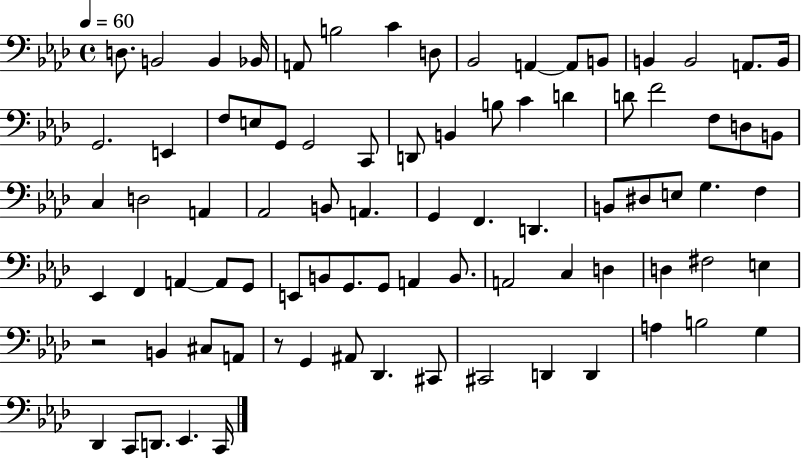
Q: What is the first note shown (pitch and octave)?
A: D3